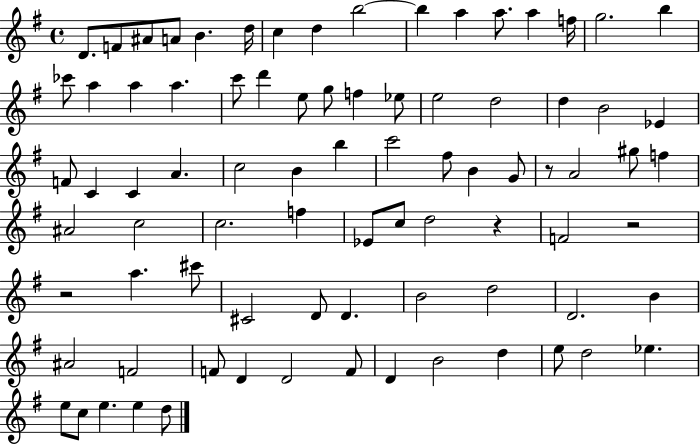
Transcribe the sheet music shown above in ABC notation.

X:1
T:
M:C
L:1/8
K:G
D3/2 =F ^A =A B3 d/2 | c2 d2 b4- | b2 a2 a3/2 a2 =f/2 | g6 b2 |
_c' a2 a2 a3 | c' d'2 e g =f2 _e | e4 d4 | d2 B4 _E2 |
=F C2 C2 A3 | c4 B2 b2 | c'4 f B2 G | z A4 ^g =f2 |
^A4 c4 | c6 =f2 | _E c d4 z2 | =F4 z4 |
z4 a3 ^c' | ^C4 D D3 | B4 d4 | D6 B2 |
^A4 =F4 | =F D2 D4 =F | D2 B4 d2 | e d4 _e3 |
e c e3 e2 d |]